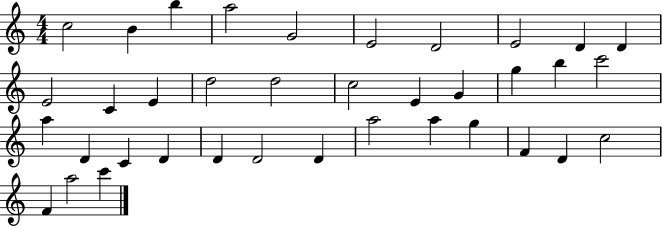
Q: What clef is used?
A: treble